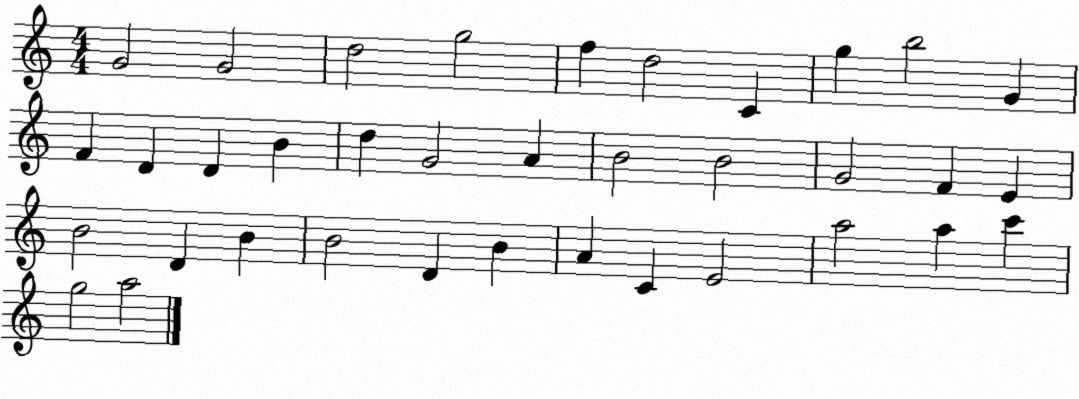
X:1
T:
M:4/4
L:1/8
K:C
G4 G4 | d4 g4 | f2 d4 C2 | g2 b4 G2 |
F2 D2 D2 B2 | d2 G4 A2 | B4 B4 | G4 F2 E2 |
B4 D2 B2 | B4 D2 B2 | A2 C2 E4 | a4 a2 c'2 |
g4 a4 |]